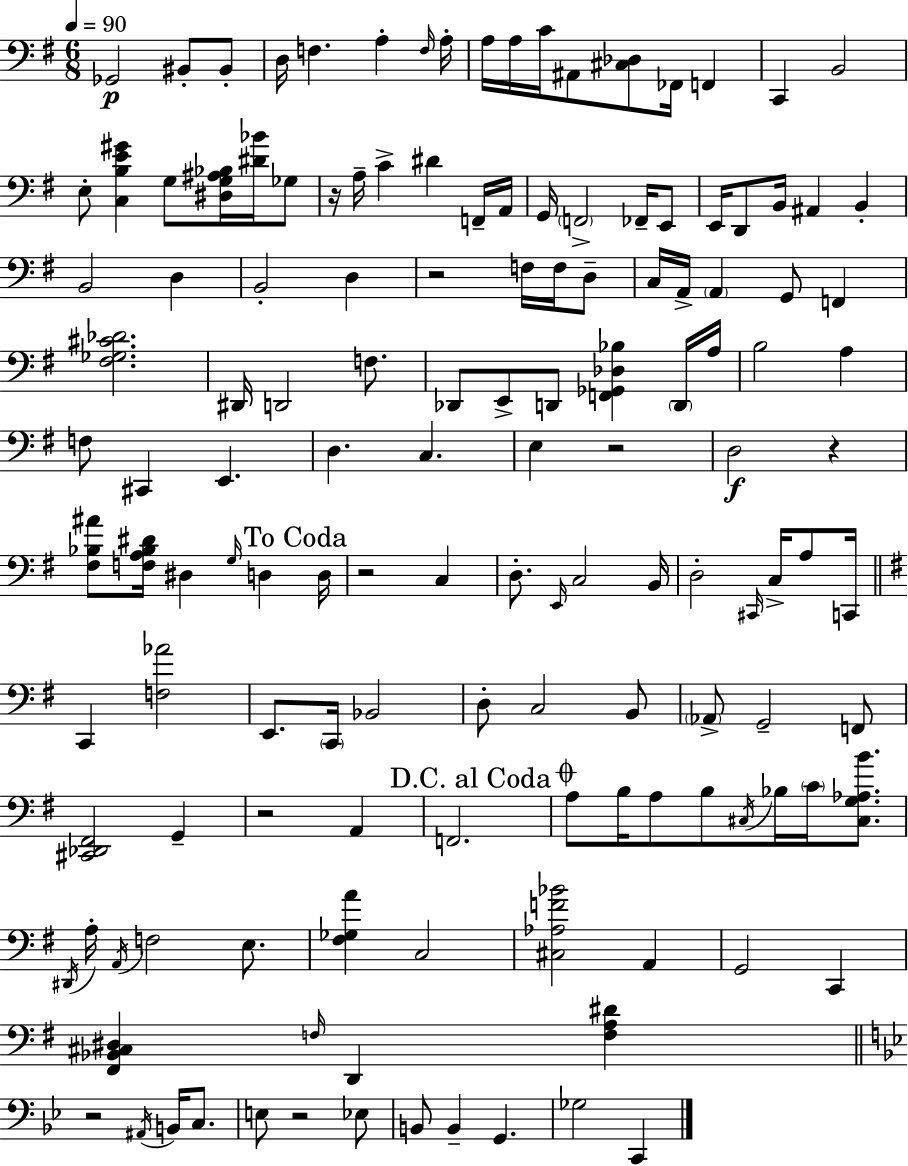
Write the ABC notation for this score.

X:1
T:
M:6/8
L:1/8
Q:1/4=90
K:Em clef=bass
!p!_G,,4 .^B,, .^B,, | D,/2 =F,3 .A,2 {=F,/2} .A,/2 | A,/2 A,/2 C/2 ^A,, [^C,_D,] _F,,/2 =F,,2 | C,,2 B,,4 |
.E, [C,B,E^G]2 =G, [^D,=G,^A,_B,]/2 [^D_B]/2 _G, | z/2 !tenuto!A,/2 !accent!C2 ^D2 !tenuto!=F,,/2 A,,/2 | G,,/2 !accent!=F,,4 !tenuto!_F,,/2 E,, | E,,/2 D,, B,,/2 ^A,,2 .B,,2 |
B,,4 D,2 | .B,,4 D,2 | z4 =F,/2 =F,/2 !tenuto!D, | C,/2 !accent!A,,/2 A,,2 G,, =F,,2 |
[F,_G,^C_D]6 | ^D,,/2 =D,,4 =F,3/2 | _D,, !accent!E,, =D,, [=F,,_G,,_D,_B,]2 =D,,/2 A,/2 | B,4 A,2 |
=F, ^C,,2 E,,3 | D,3 C,3 | E,2 z4 | !f!D,4 z2 |
[F,_B,^A] [=F,=A,_B,^D]/2 ^D,2 {G,/2} =D,2 =D,/2 "^To Coda"| z4 C,2 | .D,3/2 {E,,/2} C,4 B,,/2 | .D,4 {^C,,/2} !accent!=C,/2 A, =C,,/2 ||
K:G clef=bass
C,,2 [=F,_A]4 | E,,3/2 C,,/2 _B,,4 | .D, C,4 B,, | !accent!_A,, !tenuto!G,,4 =F,, |
[^C,,_D,,F,,]4 !tenuto!G,,2 | z4 A,,2 | =F,,6 "^D.C. al Coda"| !coda!A, B,/2 A, B, {/^C,/2} _B,/2 =C/2 [^C,G,_A,=B]3/2 |
{/^D,,/2} .A,/2 {/A,,/2} =F,4 E,3/2 | [F,_G,A]2 C,4 | [^C,_A,=F_B]4 =A,,2 | G,,4 C,,2 |
[F,,_B,,^C,^D,]2 {=F,/2} =D,,2 [=F,A,^D]2 ||
K:Bb clef=bass
z4 {/^A,,/2} =B,,/2 C,3/2 | =E, z4 _E, | =B,, !tenuto!=B,,2 G,,3 | _G,4 C,,2 |]